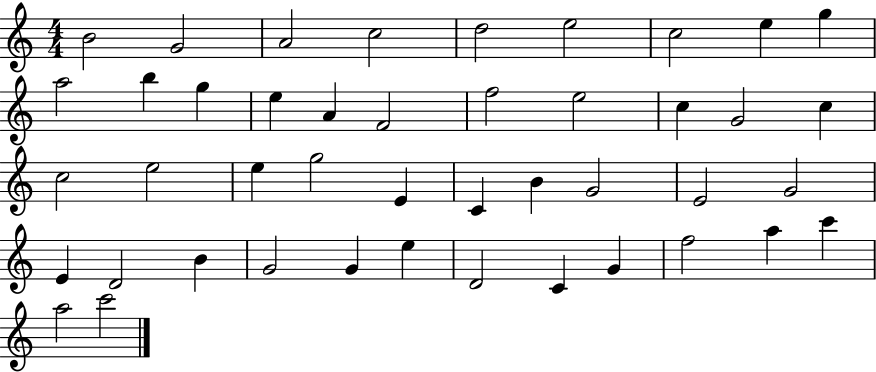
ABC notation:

X:1
T:
M:4/4
L:1/8
K:C
B4 G4 | A4 c4 | d4 e4 | c4 e2 g2 |
a4 b2 g2 | e2 A2 F4 | f4 e4 | c2 G4 c2 |
c4 e4 | e2 g4 E2 | C2 B2 G4 | E4 G4 |
E2 D4 B2 | G4 G2 e2 | D4 C2 G2 | f4 a2 c'2 |
a4 c'4 |]